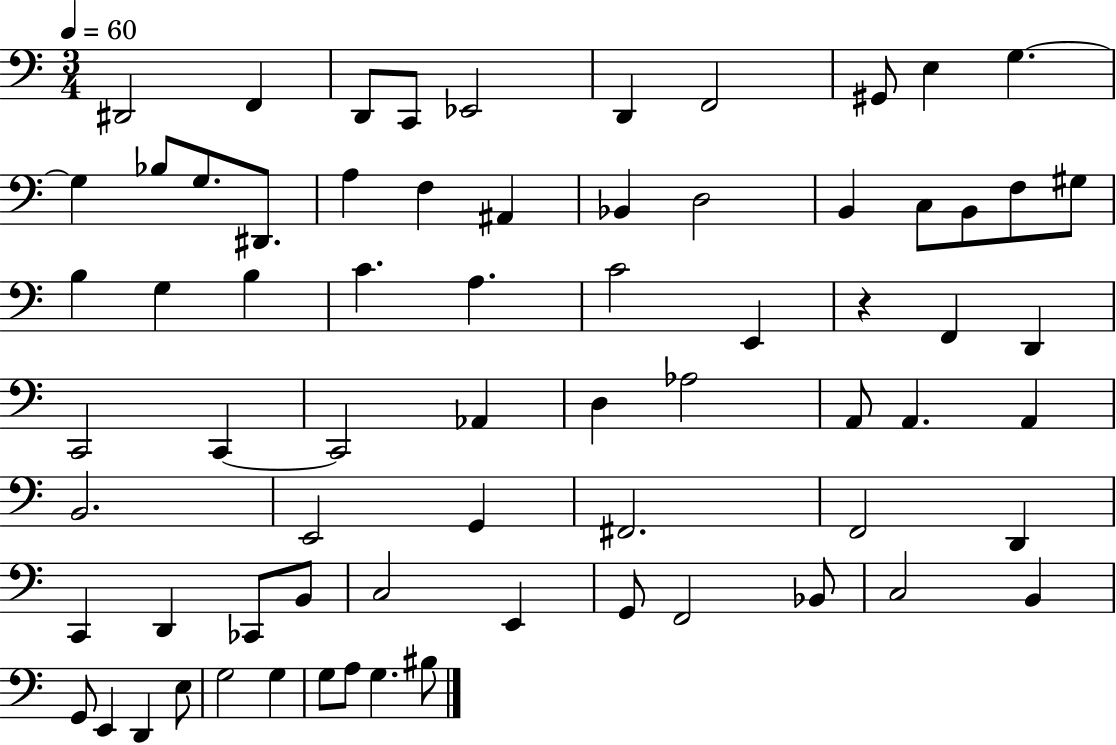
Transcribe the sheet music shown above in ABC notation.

X:1
T:
M:3/4
L:1/8
Q:1/4=60
K:C clef=bass
^D,,4 F,,2 | D,, C,, _E,,4 | D,,2 F,,4 | ^G,, E,2 =G,3- |
G,2 _B, G,3/2 ^D,,3/2 | A,2 F,2 ^A,,2 | _B,,2 D,4 | B,,2 C, B,, F, ^G, |
B,2 G,2 B,2 | C3 A,3 | C4 E,,2 | z2 F,,2 D,,2 |
C,,4 C,,2- | C,,4 _A,,2 | D,2 _A,4 | A,, A,,3 A,,2 |
B,,6 | E,,4 G,,2 | ^F,,6 | F,,4 D,,2 |
C,,2 D,,2 _C,, B,, | C,4 E,,2 | G,, F,,4 _B,, | C,4 B,,2 |
G,, E,,2 D,,2 E, | G,4 G,2 | G, A, G,3 ^B, |]